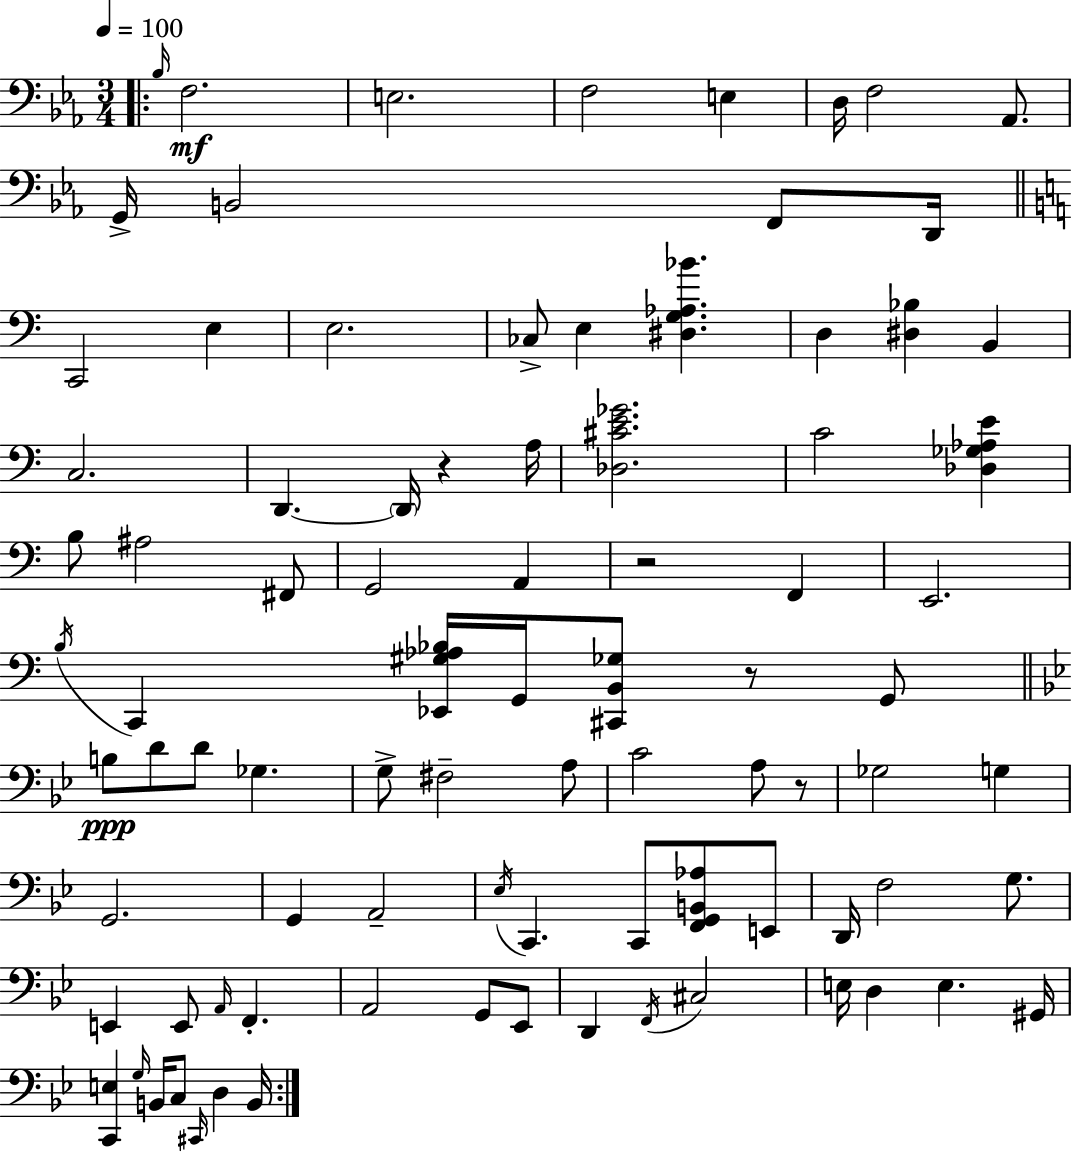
{Bb3/s} F3/h. E3/h. F3/h E3/q D3/s F3/h Ab2/e. G2/s B2/h F2/e D2/s C2/h E3/q E3/h. Cb3/e E3/q [D#3,G3,Ab3,Bb4]/q. D3/q [D#3,Bb3]/q B2/q C3/h. D2/q. D2/s R/q A3/s [Db3,C#4,E4,Gb4]/h. C4/h [Db3,Gb3,Ab3,E4]/q B3/e A#3/h F#2/e G2/h A2/q R/h F2/q E2/h. {B3/s} C2/q [Eb2,G#3,Ab3,Bb3]/s G2/s [C#2,B2,Gb3]/e R/e G2/e B3/e D4/e D4/e Gb3/q. G3/e F#3/h A3/e C4/h A3/e R/e Gb3/h G3/q G2/h. G2/q A2/h {Eb3/s} C2/q. C2/e [F2,G2,B2,Ab3]/e E2/e D2/s F3/h G3/e. E2/q E2/e {A2/s} F2/q. A2/h G2/e Eb2/e D2/q {F2/s} C#3/h E3/s D3/q E3/q. G#2/s [C2,E3]/q {G3/s} B2/s C3/e {C#2/s} D3/q B2/s